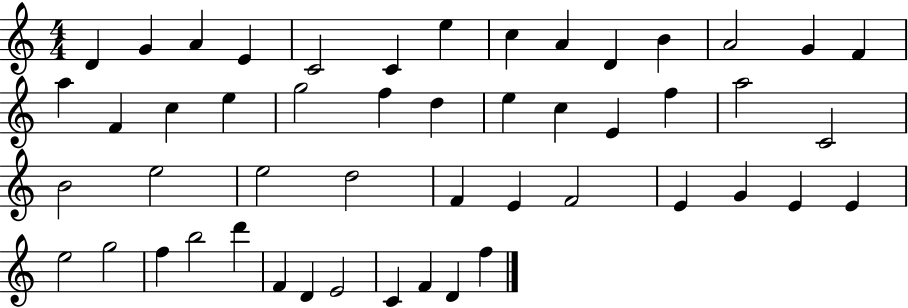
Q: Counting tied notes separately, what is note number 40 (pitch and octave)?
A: G5